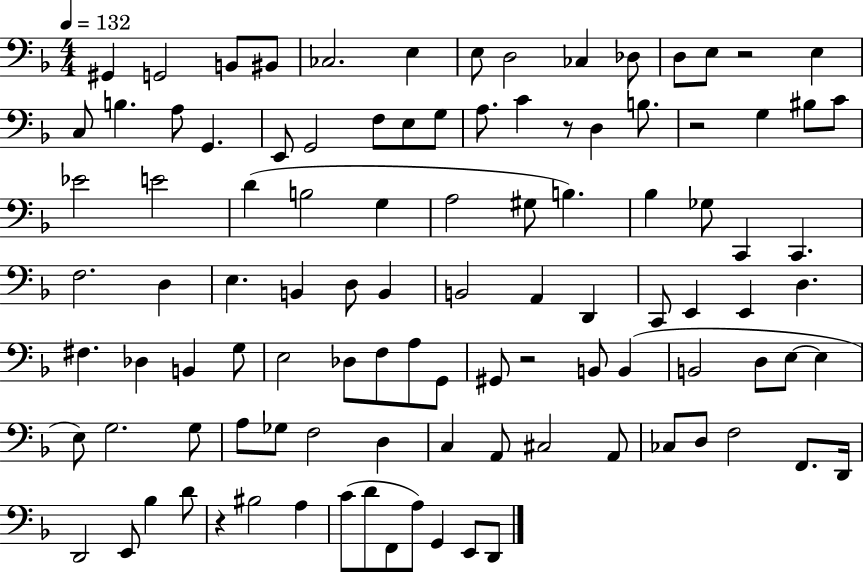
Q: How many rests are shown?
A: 5